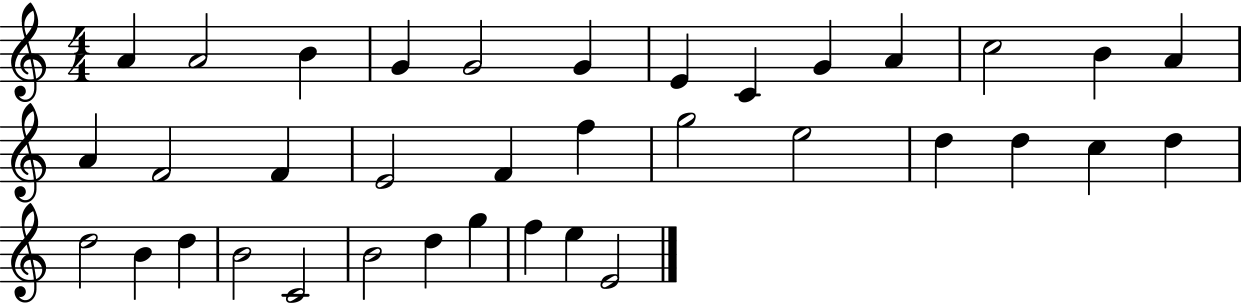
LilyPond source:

{
  \clef treble
  \numericTimeSignature
  \time 4/4
  \key c \major
  a'4 a'2 b'4 | g'4 g'2 g'4 | e'4 c'4 g'4 a'4 | c''2 b'4 a'4 | \break a'4 f'2 f'4 | e'2 f'4 f''4 | g''2 e''2 | d''4 d''4 c''4 d''4 | \break d''2 b'4 d''4 | b'2 c'2 | b'2 d''4 g''4 | f''4 e''4 e'2 | \break \bar "|."
}